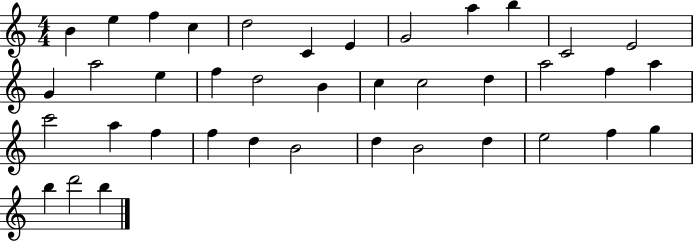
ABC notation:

X:1
T:
M:4/4
L:1/8
K:C
B2 e2 f2 c2 | d4 C2 E2 | G4 a2 b2 | C4 E4 |
G2 a4 e2 | f2 d4 B2 | c2 c4 d2 | a4 f2 a2 |
c'4 a2 f2 | f2 d2 B4 | d2 B4 d2 | e4 f2 g2 |
b2 d'4 b2 |]